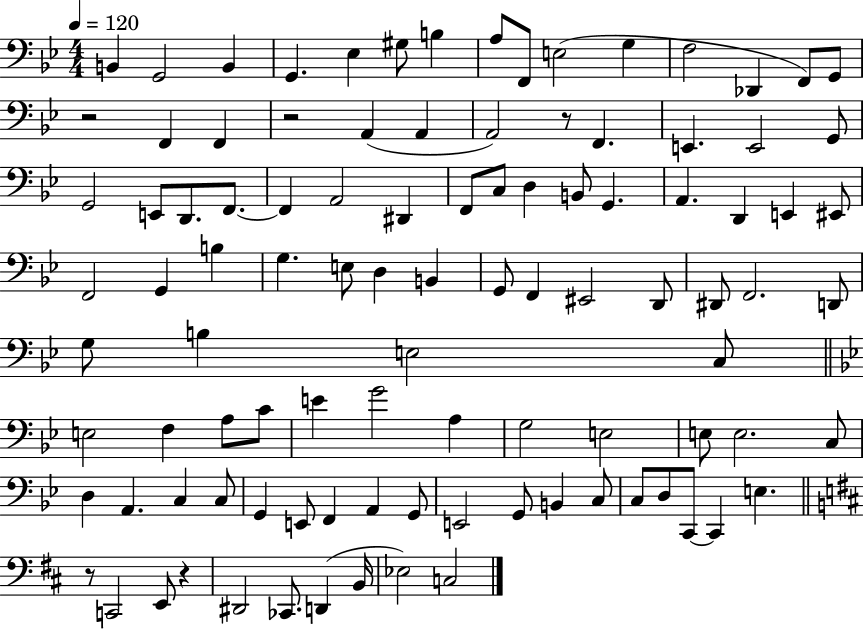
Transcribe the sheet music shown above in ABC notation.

X:1
T:
M:4/4
L:1/8
Q:1/4=120
K:Bb clef=bass
=B,,2 G,,4 =B,,2 | G,,3 E,2 ^G, =B,2 | A, F,, (=E,4 G,2 | F,4 _D,,2 F,,) G,, |
z4 F,,2 F,,2 | z4 (A,,2 A,,2 | A,,4) z F,,3 | =E,,3 =E,,4 G,, |
G,,4 =E,, D,,3/2 F,,3/2- | F,,2 A,,4 ^D,,2 | F,, C, D,2 =B,, G,,3 | A,,3 D,,2 =E,,2 ^E,, |
F,,4 G,,2 =B,2 | G,3 =E, D,2 =B,,2 | G,, F,,2 ^E,,4 D,, | ^D,, F,,6 =D,, |
G, =B,2 =E,4 C, ||
K:Bb clef=bass
=E,4 F,2 A, C | =E2 G4 A,2 | G,4 =E,4 | =E, =E,6 C, |
D,2 A,,3 C,2 C, | G,,2 =E,, F,,2 A,,2 G,, | =E,,4 G,, =B,,2 C, | C, D, C,,- C,,2 =E,3 ||
K:D clef=bass
z =C,,4 E,, z2 | ^D,,4 _C,,3/2 (=D,,2 B,,/2 | _E,4) =C,4 |]